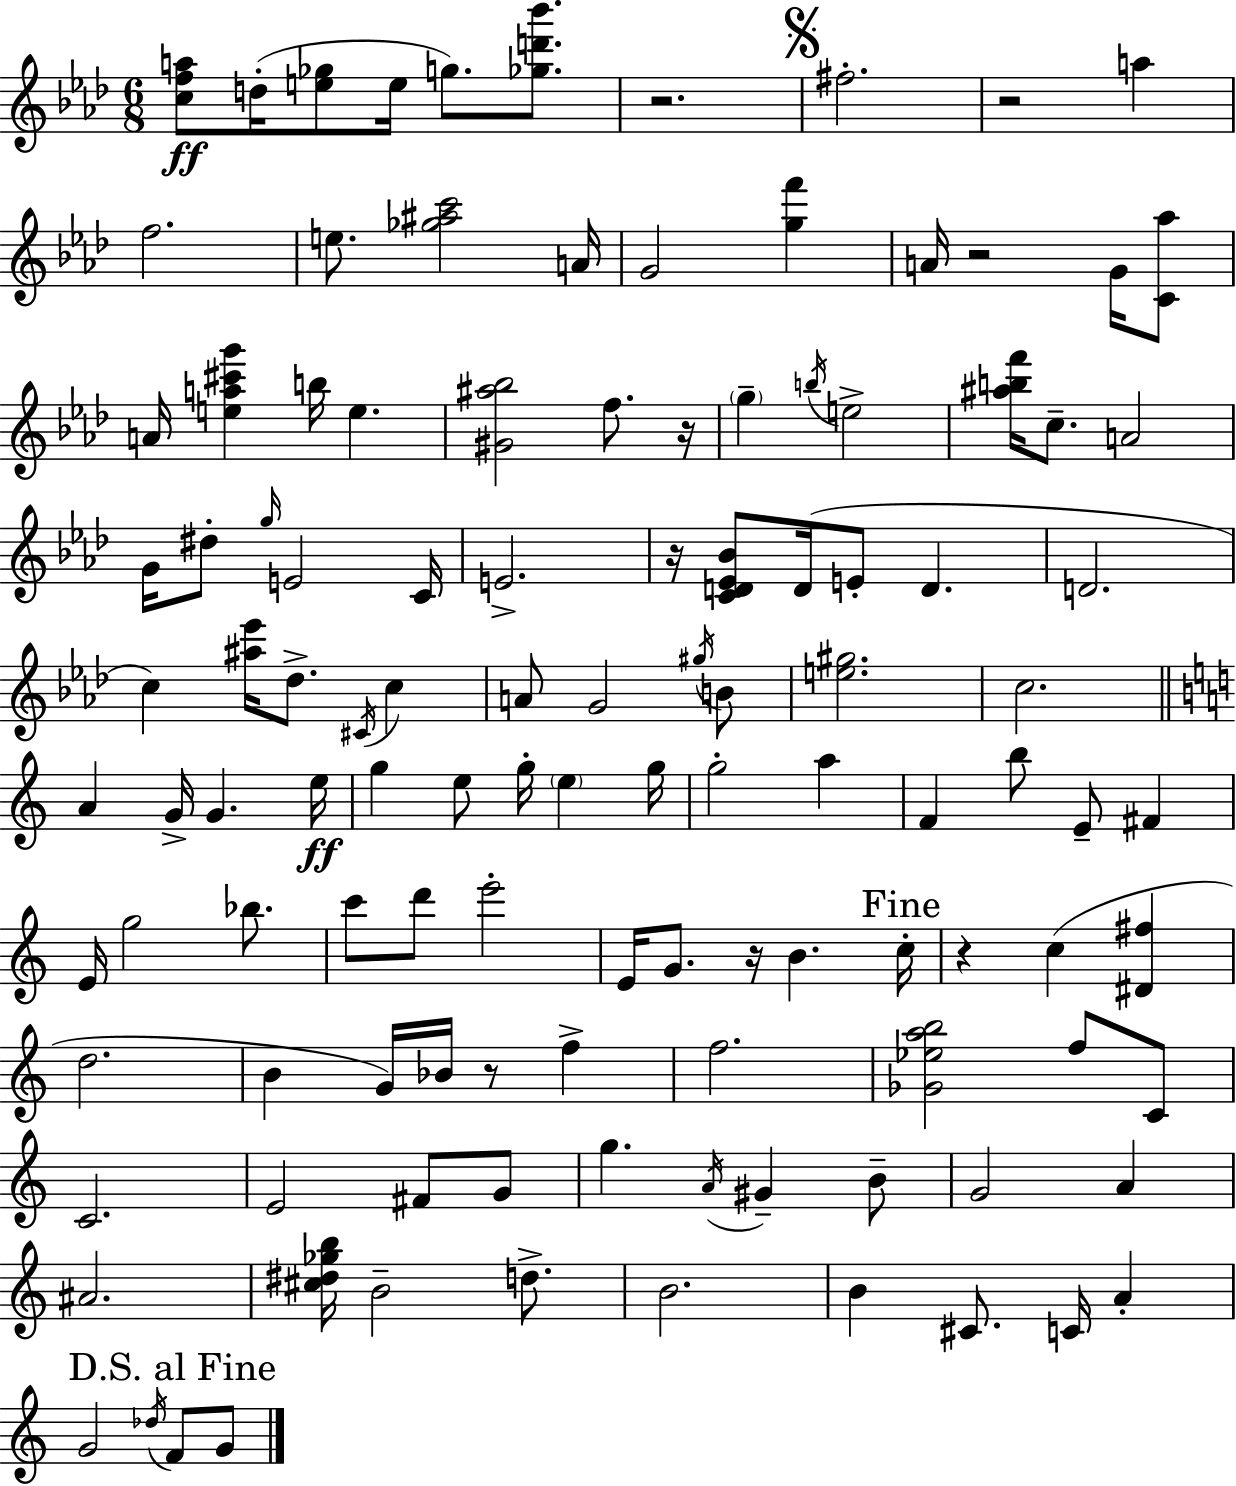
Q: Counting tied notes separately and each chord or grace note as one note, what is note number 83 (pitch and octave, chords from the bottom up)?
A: F5